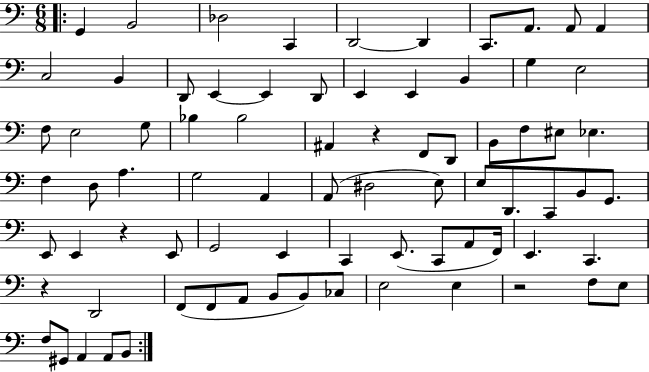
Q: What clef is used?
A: bass